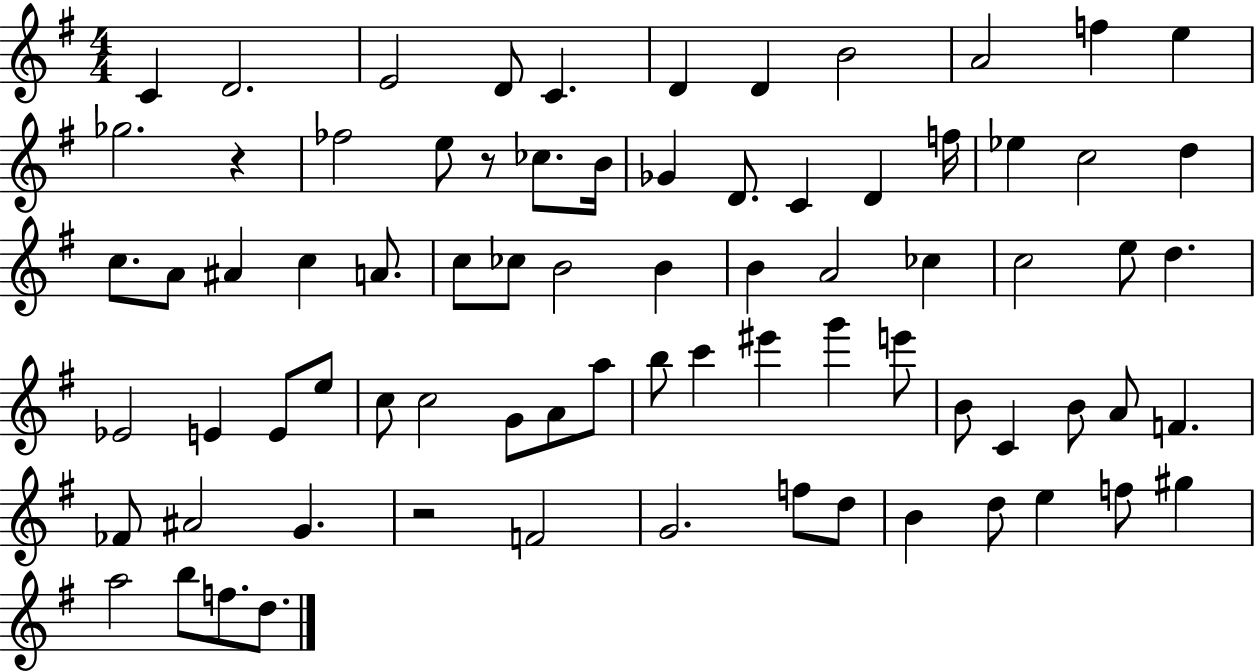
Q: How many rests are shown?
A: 3